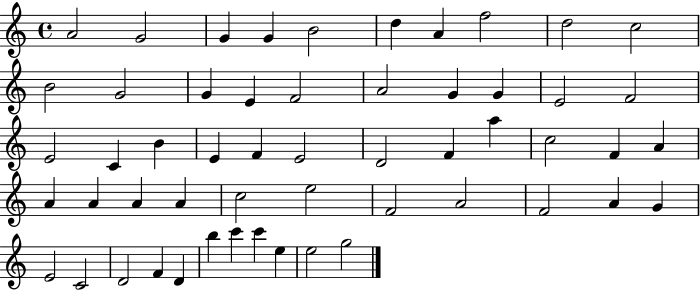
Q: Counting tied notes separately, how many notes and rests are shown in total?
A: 54